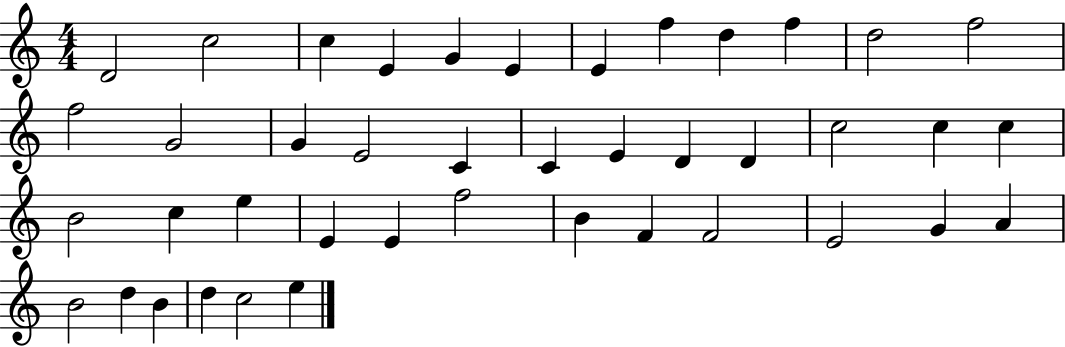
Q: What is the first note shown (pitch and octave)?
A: D4